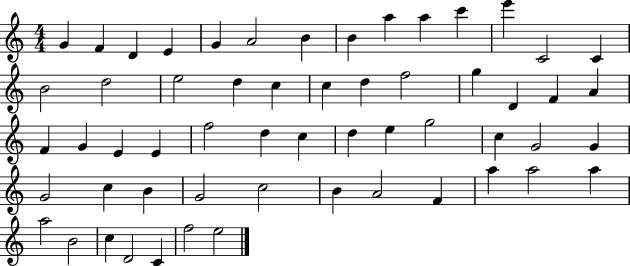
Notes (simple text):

G4/q F4/q D4/q E4/q G4/q A4/h B4/q B4/q A5/q A5/q C6/q E6/q C4/h C4/q B4/h D5/h E5/h D5/q C5/q C5/q D5/q F5/h G5/q D4/q F4/q A4/q F4/q G4/q E4/q E4/q F5/h D5/q C5/q D5/q E5/q G5/h C5/q G4/h G4/q G4/h C5/q B4/q G4/h C5/h B4/q A4/h F4/q A5/q A5/h A5/q A5/h B4/h C5/q D4/h C4/q F5/h E5/h